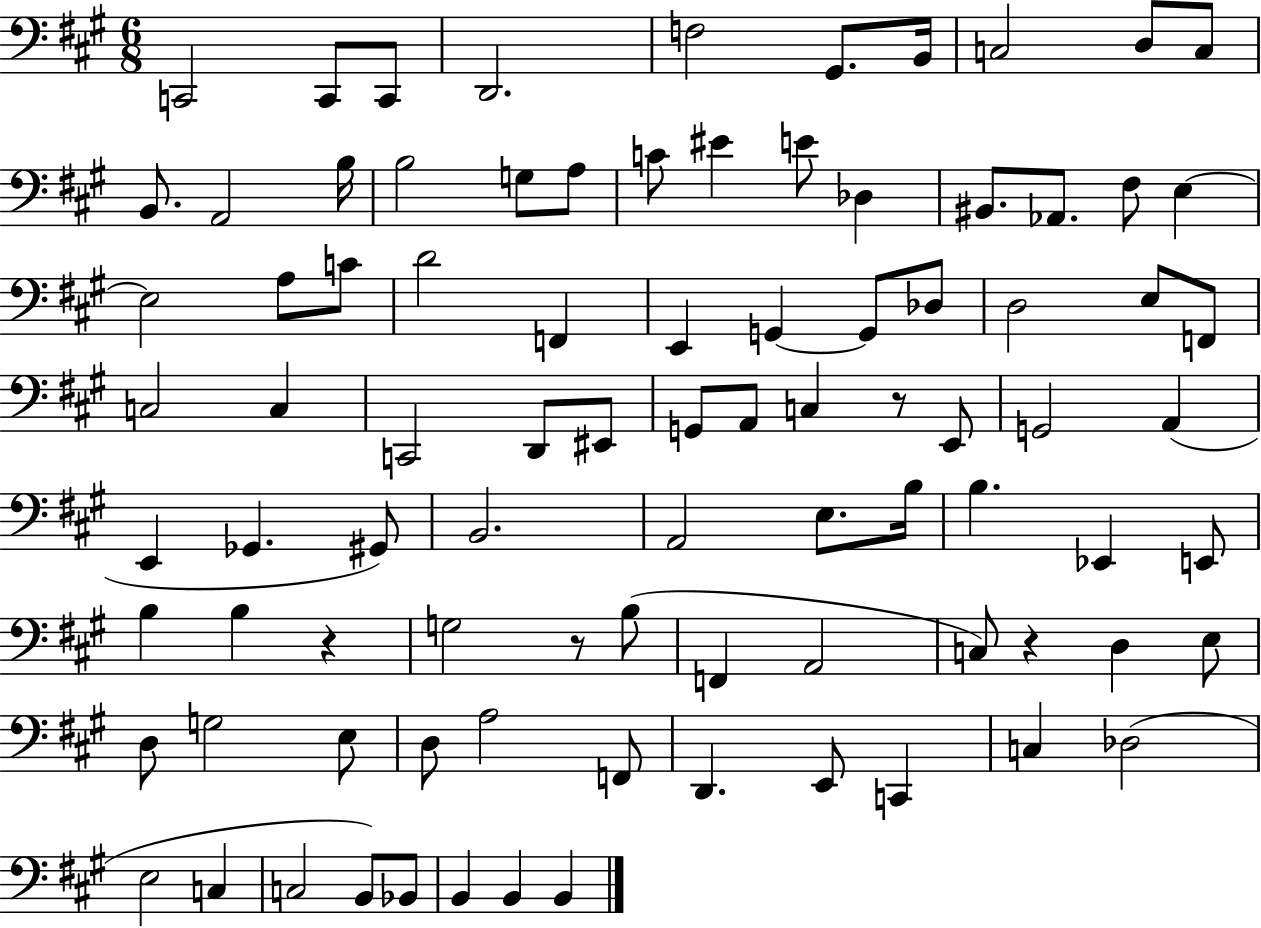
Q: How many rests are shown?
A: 4